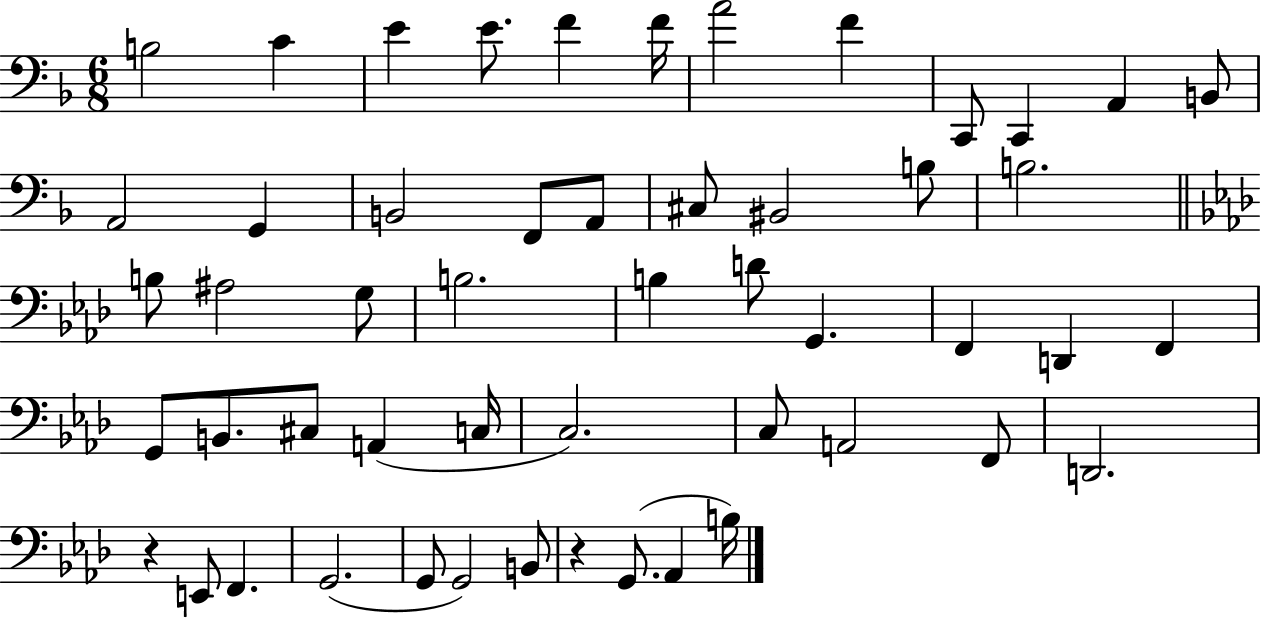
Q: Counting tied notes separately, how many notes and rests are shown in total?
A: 52